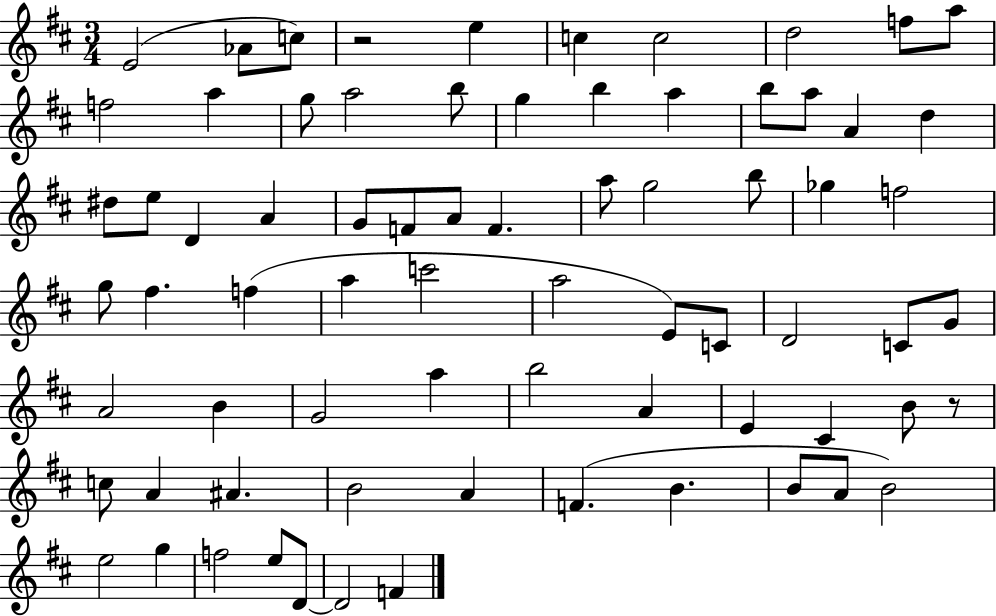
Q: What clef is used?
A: treble